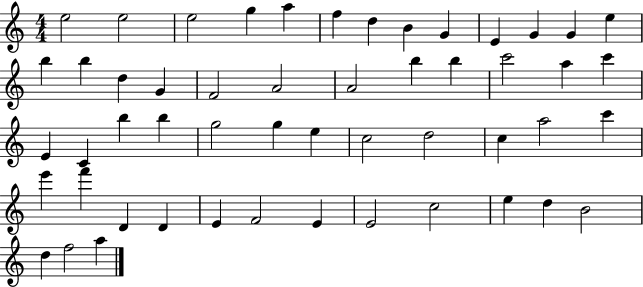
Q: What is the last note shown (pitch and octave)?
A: A5